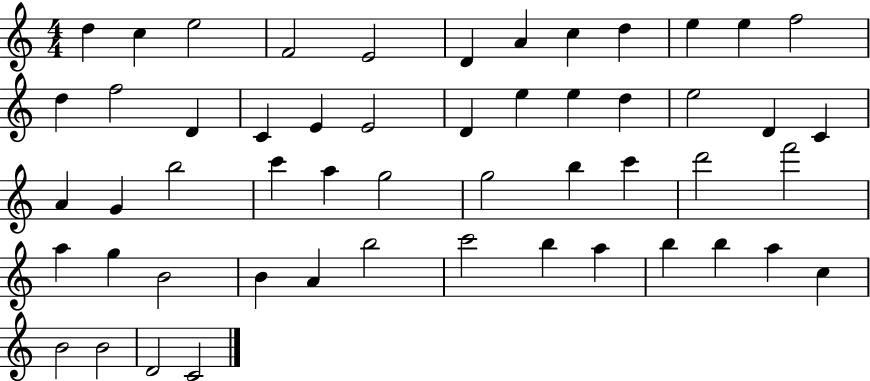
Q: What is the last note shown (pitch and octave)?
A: C4